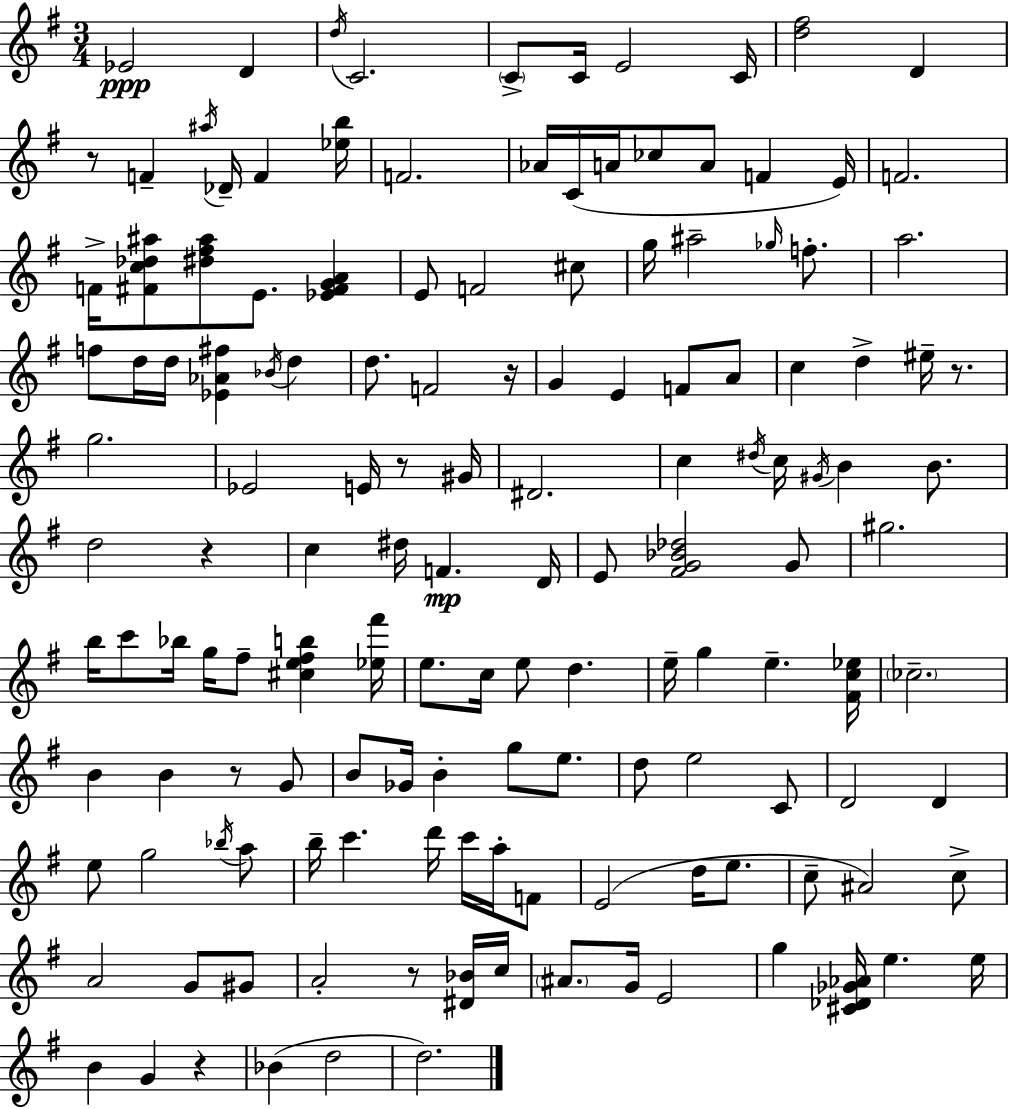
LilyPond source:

{
  \clef treble
  \numericTimeSignature
  \time 3/4
  \key e \minor
  ees'2\ppp d'4 | \acciaccatura { d''16 } c'2. | \parenthesize c'8-> c'16 e'2 c'16 | <d'' fis''>2 d'4 | \break r8 f'4-- \acciaccatura { ais''16 } des'16-- f'4 <ees'' b''>16 | f'2. | aes'16 c'16( a'16 ces''8 a'8 f'4 e'16) | f'2. | \break f'16-> <fis' c'' des'' ais''>8 <dis'' fis'' ais''>8 e'8. <ees' fis' g' a'>4 | e'8 f'2 cis''8 | g''16 ais''2-- \grace { ges''16 } f''8.-. | a''2. | \break f''8 d''16 d''16 <ees' aes' fis''>4 \acciaccatura { bes'16 } d''4 | d''8. f'2 r16 | g'4 e'4 f'8 a'8 | c''4 d''4-> eis''16-- r8. | \break g''2. | ees'2 e'16 r8 gis'16 | dis'2. | c''4 \acciaccatura { dis''16 } c''16 \acciaccatura { gis'16 } b'4 b'8. | \break d''2 r4 | c''4 dis''16 f'4.\mp d'16 | e'8 <fis' g' bes' des''>2 g'8 | gis''2. | \break b''16 c'''8 bes''16 g''16 fis''8-- <cis'' e'' fis'' b''>4 <ees'' fis'''>16 | e''8. c''16 e''8 d''4. | e''16-- g''4 e''4.-- <fis' c'' ees''>16 | \parenthesize ces''2.-- | \break b'4 b'4 r8 g'8 | b'8 ges'16 b'4-. g''8 e''8. | d''8 e''2 c'8 | d'2 d'4 | \break e''8 g''2 \acciaccatura { bes''16 } a''8 | b''16-- c'''4. d'''16 c'''16 a''16-. f'8 | e'2( d''16 e''8. | c''8-- ais'2) c''8-> | \break a'2 g'8 gis'8 | a'2-. r8 <dis' bes'>16 c''16 | \parenthesize ais'8. g'16 e'2 | g''4 <cis' des' ges' aes'>16 e''4. e''16 | \break b'4 g'4 r4 | bes'4( d''2 | d''2.) | \bar "|."
}